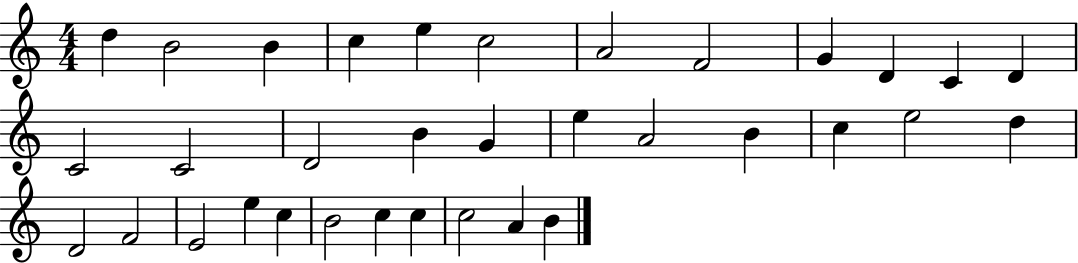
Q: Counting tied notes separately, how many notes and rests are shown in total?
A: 34